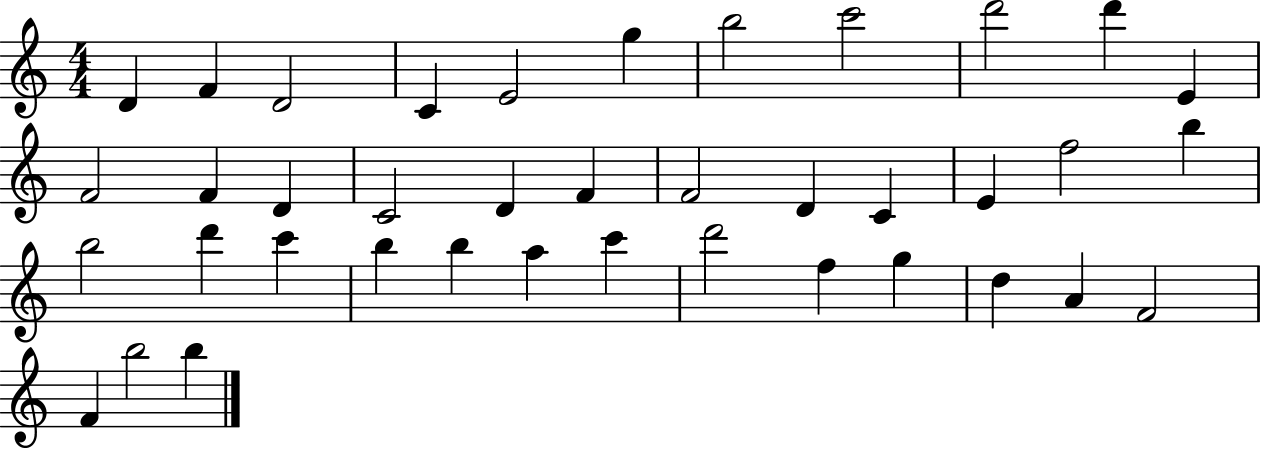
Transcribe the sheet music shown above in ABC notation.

X:1
T:
M:4/4
L:1/8
K:C
D2 F2 D4 | C2 E4 g2 | b4 c'4 | d'4 d'2 E2 |
F4 F2 D2 | C4 D2 F2 | F4 D2 C2 | E2 f4 b2 |
b4 d'2 c'2 | b2 b2 a2 c'2 | d'4 f2 g2 | d2 A2 F4 |
F2 b4 b2 |]